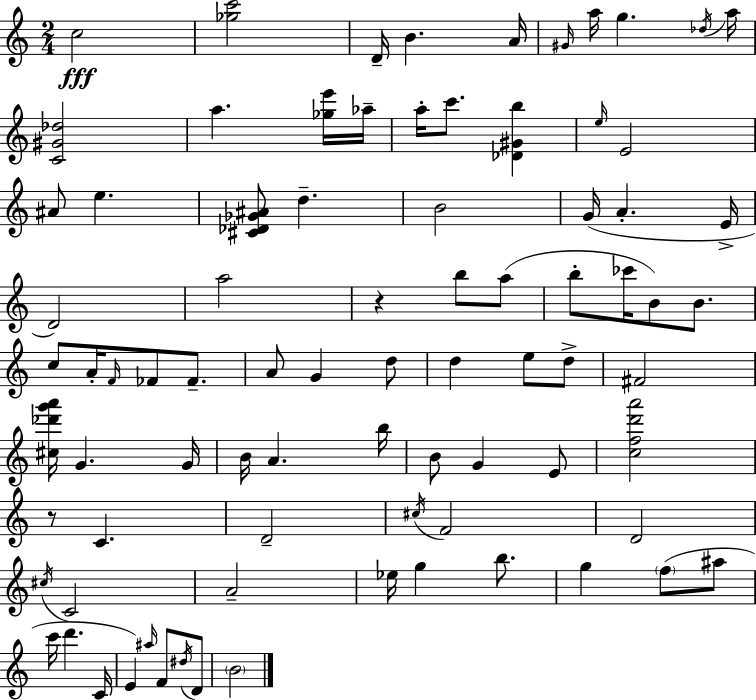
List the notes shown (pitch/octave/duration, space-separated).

C5/h [Gb5,C6]/h D4/s B4/q. A4/s {G#4/s} A5/s G5/q. {Db5/s} A5/s [C4,G#4,Db5]/h A5/q. [Gb5,E6]/s Ab5/s A5/s C6/e. [Db4,G#4,B5]/q {E5/s} E4/h A#4/e E5/q. [C#4,Db4,Gb4,A#4]/e D5/q. B4/h G4/s A4/q. E4/s D4/h A5/h R/q B5/e A5/e B5/e Cb6/s B4/e B4/e. C5/e A4/s {F4/s} Fb4/e Fb4/e. A4/e G4/q D5/e D5/q E5/e D5/e F#4/h [C#5,Db6,G6,A6]/s G4/q. G4/s B4/s A4/q. B5/s B4/e G4/q E4/e [C5,F5,D6,A6]/h R/e C4/q. D4/h {C#5/s} F4/h D4/h {C#5/s} C4/h A4/h Eb5/s G5/q B5/e. G5/q F5/e A#5/e C6/s D6/q. C4/s E4/q {A#5/s} F4/e {D#5/s} D4/e B4/h